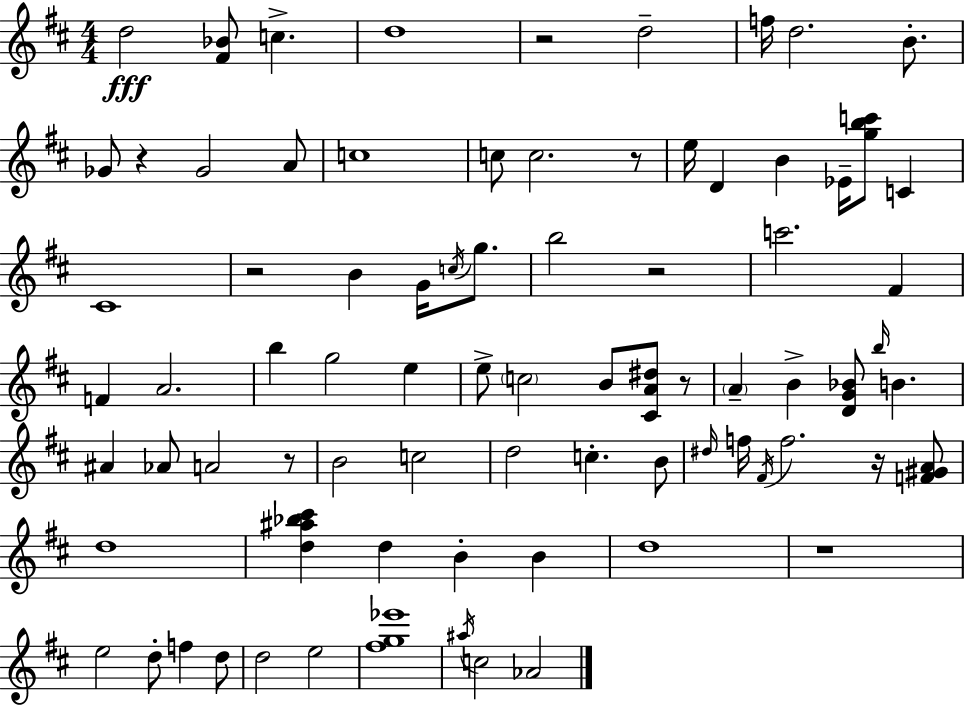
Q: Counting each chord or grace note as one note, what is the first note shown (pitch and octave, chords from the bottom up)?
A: D5